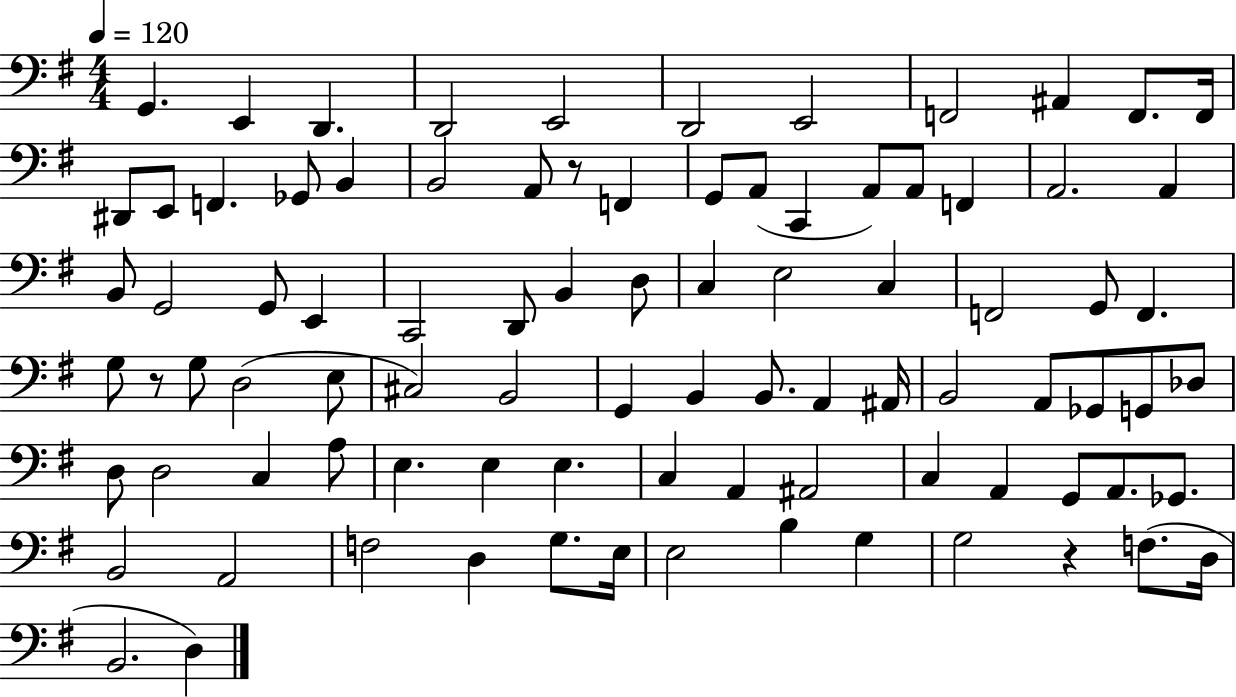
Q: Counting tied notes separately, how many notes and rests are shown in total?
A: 89